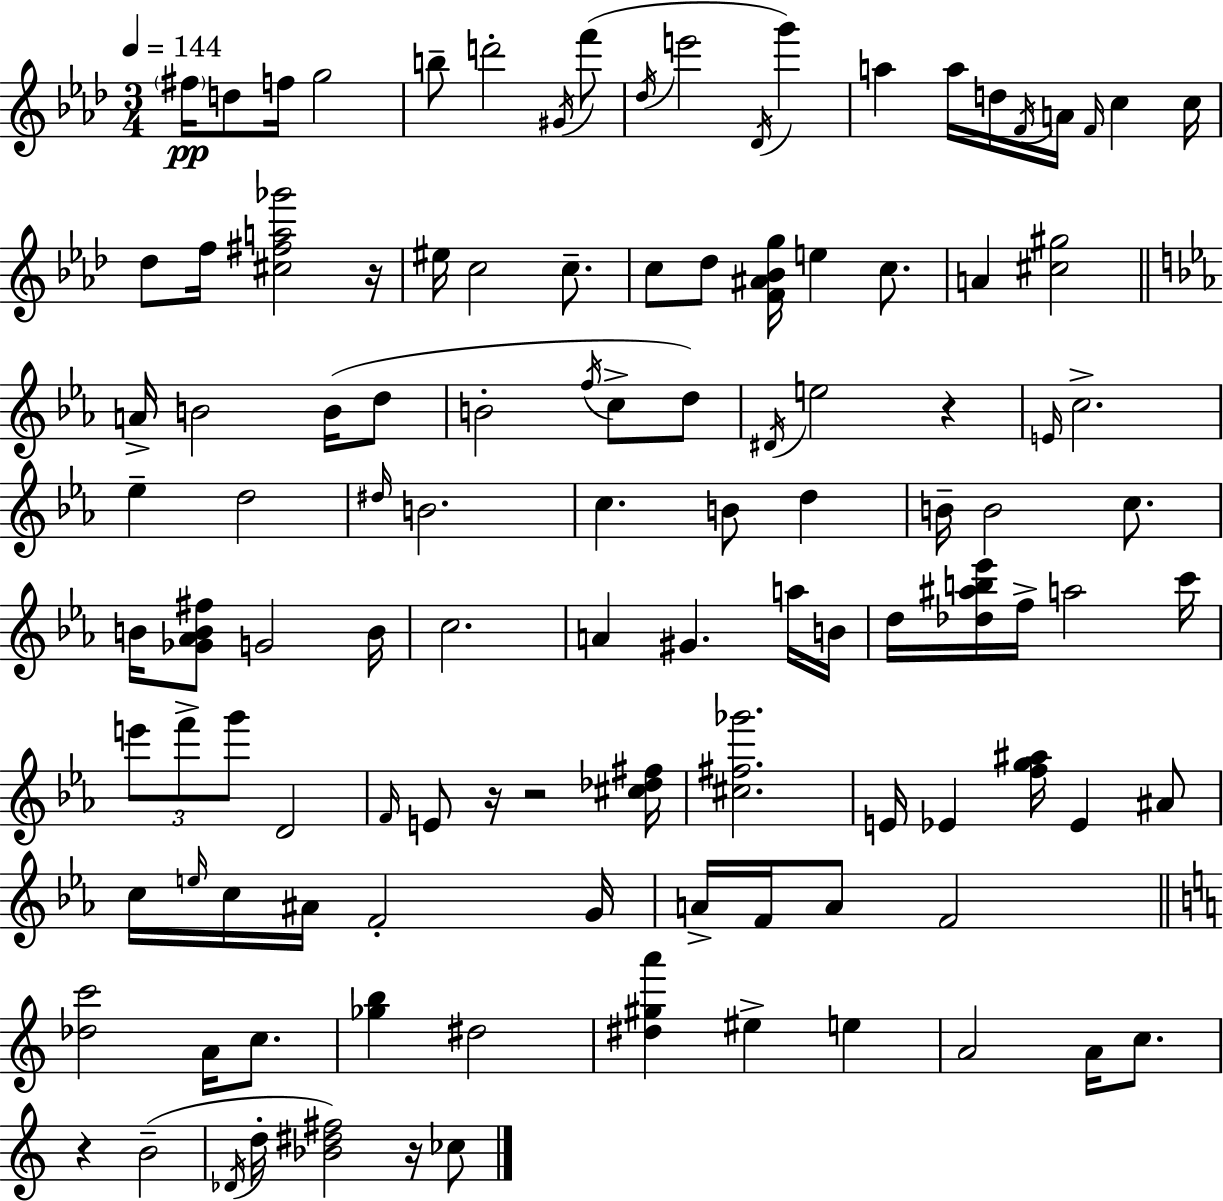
X:1
T:
M:3/4
L:1/8
Q:1/4=144
K:Fm
!pp!^f/2 =d =f/2 g4 | !tenuto!=b .=d'4 {/^G/2} (f' | {/d/2} =e'4 {/D/2} g'2) | =a2 =a/2 =d/2 {/F/2} =A/2 {F/2} c2 c/2 |
d f/2 [^c^f=a_g']4 z/2 | ^e/2 c4 !tenuto!c3/2 | c d [F^ABg]/2 =e2 c3/2 | =A2 [^c^g]4 ||
K:Cm
!accent!=A/2 =B4 (=B/2 d | .=B4 {/f/2} !accent!c d) | {/^D/2} =e4 z2 | {=E/2} !accent!c6 |
!tenuto!e2 d4 | {^d/2} =B6 | c3 =B d2 | !tenuto!=B/2 =B4 c3/2 |
=B/2 [_GA=B^f] =G4 =B/2 | c6 | =A2 ^G3 =a/2 =B/2 | d/2 [_d^a=be']/2 !accent!f/2 =a4 c'/2 |
(3=e' !accent!f' g' D4 | {F/2} =E z/2 z4 [^c_d^f]/2 | [^c^f_g']6 | =E/2 _E2 [fg^a]/2 _E2 ^A |
c/2 {=e/2} c/2 ^A/2 .F4 G/2 | !accent!=A/2 F/2 =A F4 ||
K:Am
[_dc']4 A/2 c3/2 | [_gb]2 ^d4 | [^d^ga']2 !accent!^e2 =e2 | A4 A/2 c3/2 |
z2 (!tenuto!B4 | {/_D/2} .=d/2 [_B^d^f]4) z/2 _c |]